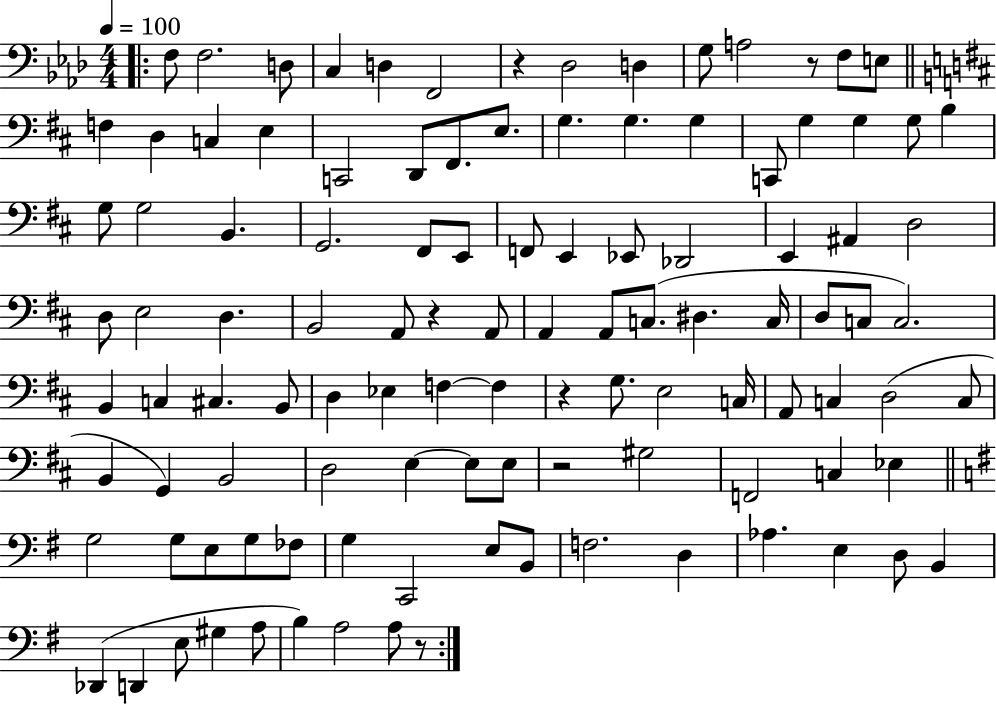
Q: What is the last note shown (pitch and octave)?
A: A3